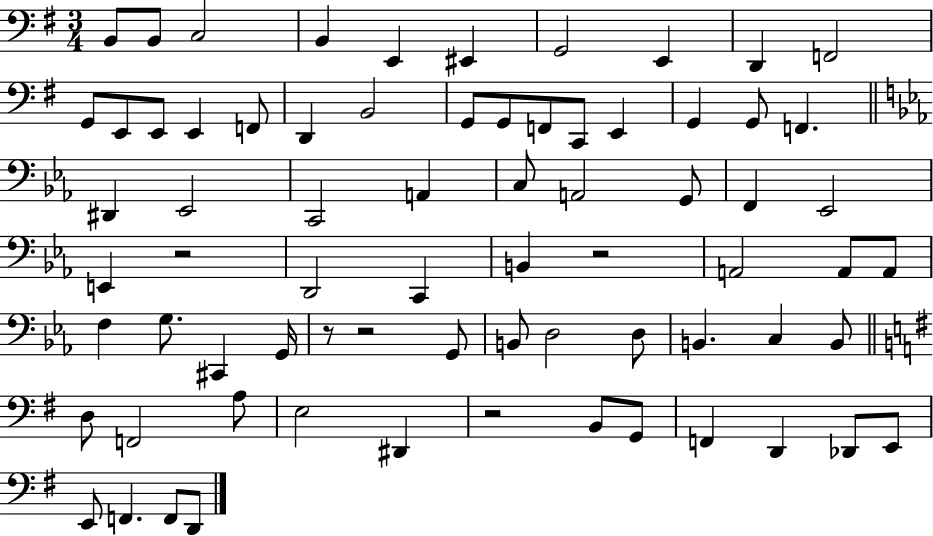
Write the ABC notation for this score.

X:1
T:
M:3/4
L:1/8
K:G clef=bass
B,, B,, C,4 | B,,2 E,,2 ^E,,2 | G,,4 E,,2 | D,,2 =F,,4 |
G,, E,, E,, E,,2 =F,, | D,,2 B,,4 | G,, G,, =F,, C,, E,,2 | G,,2 G,, =F,,3 ||
K:Cm clef=bass
^D,,2 E,,4 | C,,4 =A,,2 | C, =A,,4 G,, | F,,2 E,,4 |
=E,,2 z4 | D,,4 C,,2 | =B,,2 z4 | =A,,4 =A,, =A,, |
F,2 G,3/2 ^C,,2 G,,/2 | z z4 G,, | =B,, D,4 D, | =B,,3 C,2 =B,, ||
K:Em clef=bass
D, =F,,4 A, | E,4 ^D,,2 | z4 B,, G,, | =F,,2 D,,2 _D,, E,, |
E,, =F,,3 =F,, D,, |]